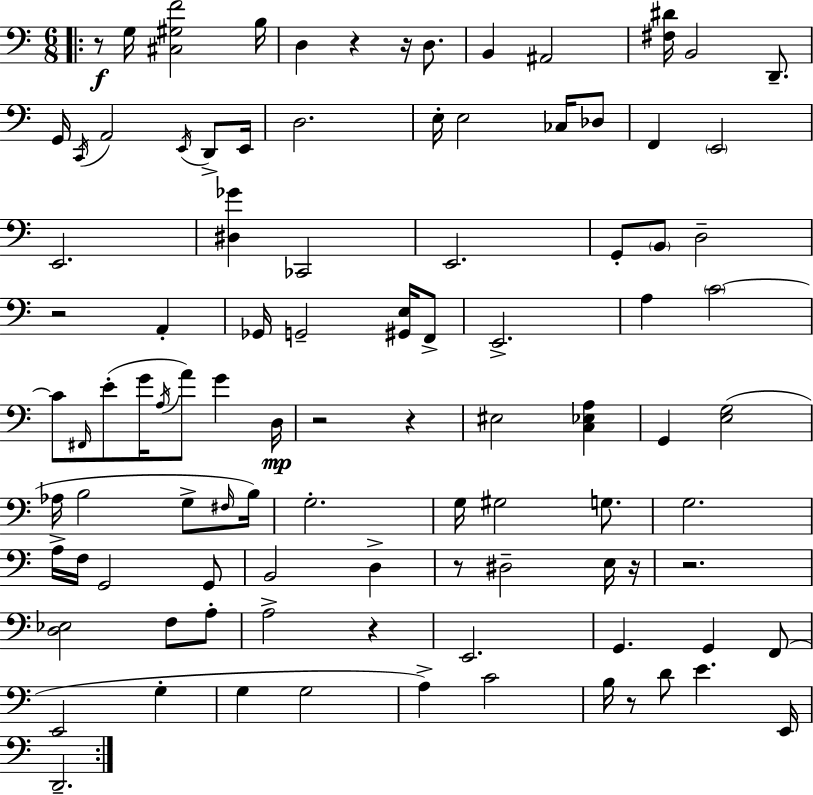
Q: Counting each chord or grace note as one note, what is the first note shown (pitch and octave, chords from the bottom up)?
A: G3